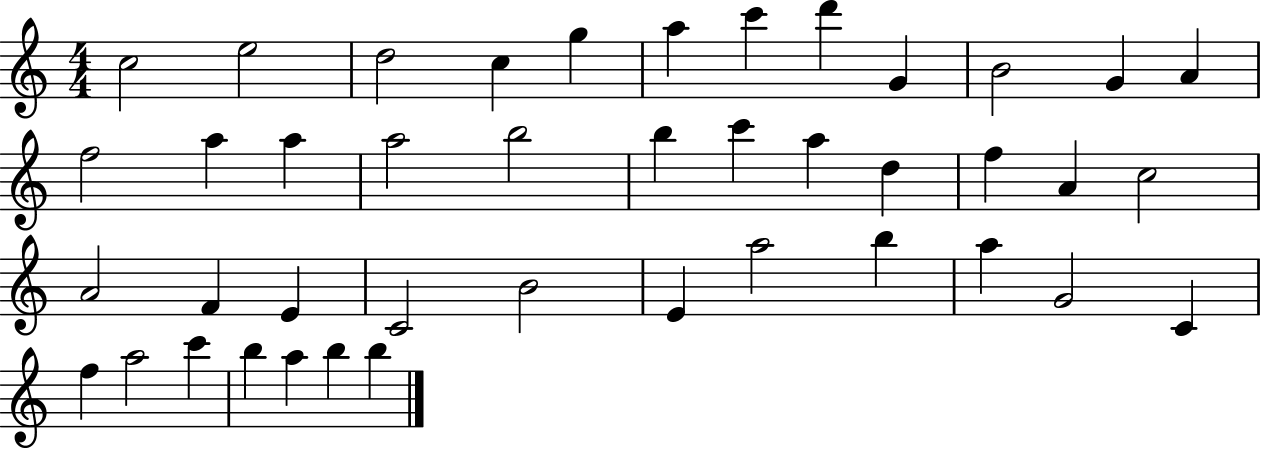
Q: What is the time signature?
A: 4/4